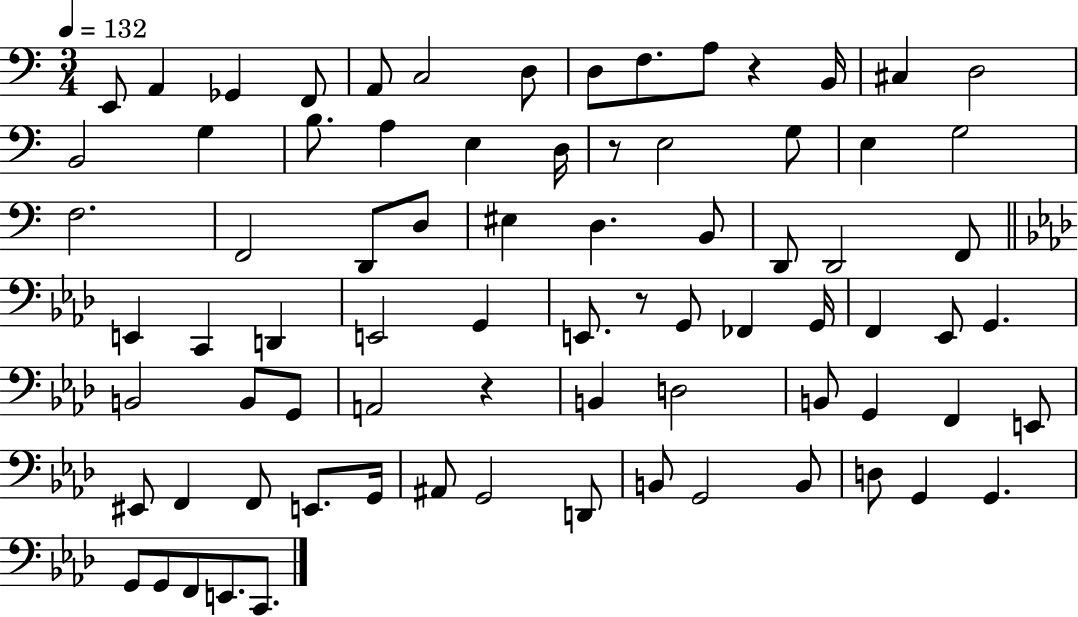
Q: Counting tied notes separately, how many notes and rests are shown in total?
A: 78